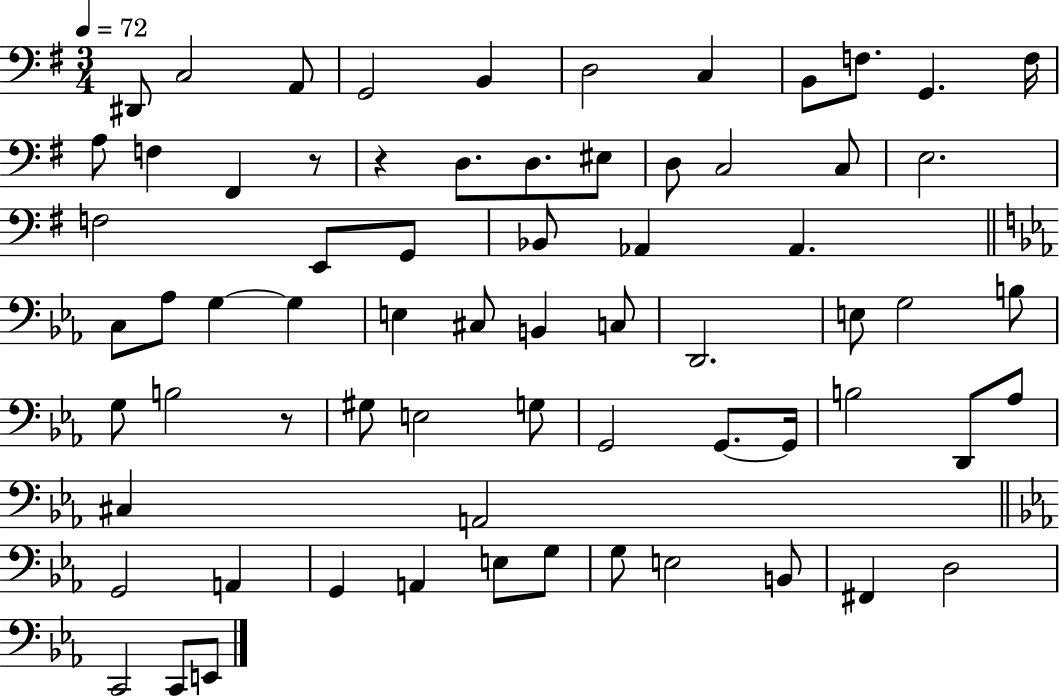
{
  \clef bass
  \numericTimeSignature
  \time 3/4
  \key g \major
  \tempo 4 = 72
  dis,8 c2 a,8 | g,2 b,4 | d2 c4 | b,8 f8. g,4. f16 | \break a8 f4 fis,4 r8 | r4 d8. d8. eis8 | d8 c2 c8 | e2. | \break f2 e,8 g,8 | bes,8 aes,4 aes,4. | \bar "||" \break \key c \minor c8 aes8 g4~ g4 | e4 cis8 b,4 c8 | d,2. | e8 g2 b8 | \break g8 b2 r8 | gis8 e2 g8 | g,2 g,8.~ g,16 | b2 d,8 aes8 | \break cis4 a,2 | \bar "||" \break \key ees \major g,2 a,4 | g,4 a,4 e8 g8 | g8 e2 b,8 | fis,4 d2 | \break c,2 c,8 e,8 | \bar "|."
}